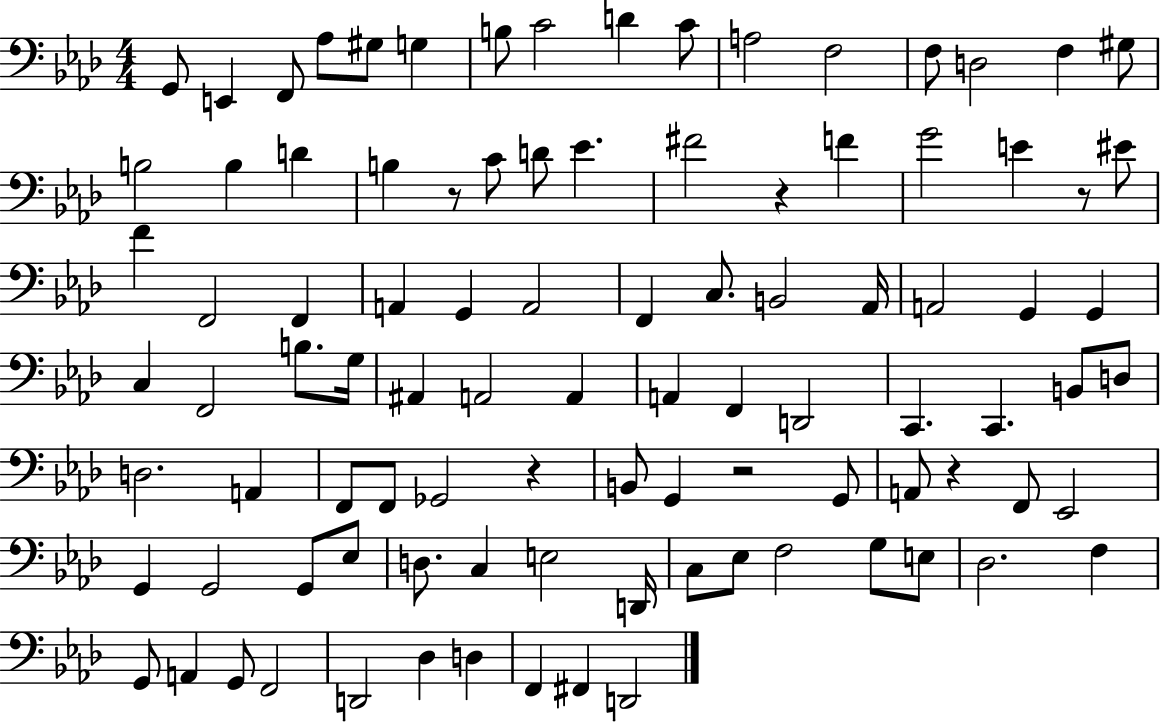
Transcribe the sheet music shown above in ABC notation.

X:1
T:
M:4/4
L:1/8
K:Ab clef=bass
G,, =E,,2 F,, A, ^G, =G,2 | =B, C4 =D2 C | =A,4 F,4 | F, =D,4 F,2 ^G, |
=B,4 =B,2 =D2 | =B,2 z C =D E3 | ^F4 z2 =F2 | G4 =E2 z ^E |
F2 F,,4 F,,2 | =A,,2 G,,2 =A,,4 | F,,2 C,3/2 =B,,4 A,,/2 | =A,,4 G,,2 G,,2 |
C,2 F,,4 =B,3/2 G,/2 | ^A,,2 =A,,4 =A,,2 | =A,,2 F,,2 =D,,4 | C,,3 C,,3 =B,, =D, |
=D,6 =A,,2 | F,, F,, _G,,4 z2 | =B,, G,,2 z4 G,, | =A,, z2 F,, E,,4 |
G,,2 G,,4 G,, E, | =D,3/2 C,2 =E,4 =D,,/2 | C, E, F,4 G, =E, | D,6 F,2 |
G,, =A,,2 G,, F,,4 | =D,,4 _D,2 =D,2 | F,,2 ^F,,2 =D,,4 |]